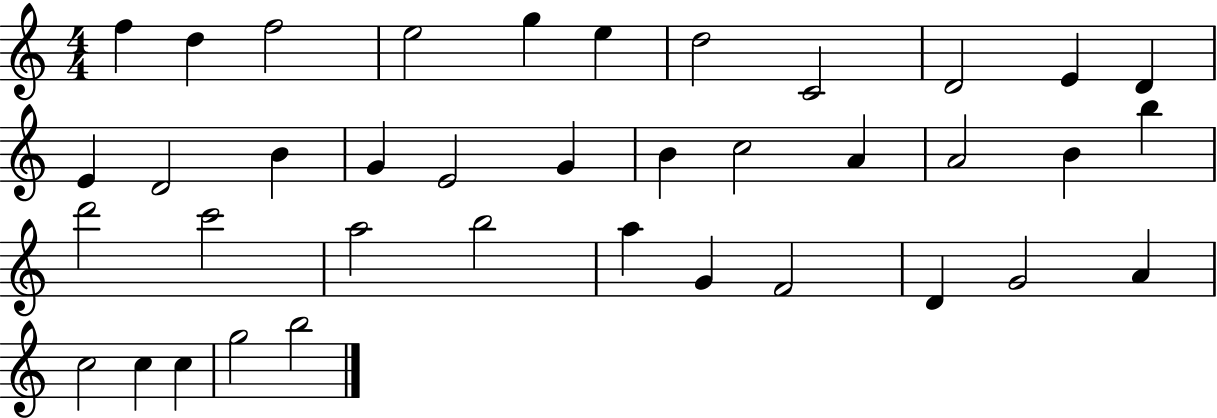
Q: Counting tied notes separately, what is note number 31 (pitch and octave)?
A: D4